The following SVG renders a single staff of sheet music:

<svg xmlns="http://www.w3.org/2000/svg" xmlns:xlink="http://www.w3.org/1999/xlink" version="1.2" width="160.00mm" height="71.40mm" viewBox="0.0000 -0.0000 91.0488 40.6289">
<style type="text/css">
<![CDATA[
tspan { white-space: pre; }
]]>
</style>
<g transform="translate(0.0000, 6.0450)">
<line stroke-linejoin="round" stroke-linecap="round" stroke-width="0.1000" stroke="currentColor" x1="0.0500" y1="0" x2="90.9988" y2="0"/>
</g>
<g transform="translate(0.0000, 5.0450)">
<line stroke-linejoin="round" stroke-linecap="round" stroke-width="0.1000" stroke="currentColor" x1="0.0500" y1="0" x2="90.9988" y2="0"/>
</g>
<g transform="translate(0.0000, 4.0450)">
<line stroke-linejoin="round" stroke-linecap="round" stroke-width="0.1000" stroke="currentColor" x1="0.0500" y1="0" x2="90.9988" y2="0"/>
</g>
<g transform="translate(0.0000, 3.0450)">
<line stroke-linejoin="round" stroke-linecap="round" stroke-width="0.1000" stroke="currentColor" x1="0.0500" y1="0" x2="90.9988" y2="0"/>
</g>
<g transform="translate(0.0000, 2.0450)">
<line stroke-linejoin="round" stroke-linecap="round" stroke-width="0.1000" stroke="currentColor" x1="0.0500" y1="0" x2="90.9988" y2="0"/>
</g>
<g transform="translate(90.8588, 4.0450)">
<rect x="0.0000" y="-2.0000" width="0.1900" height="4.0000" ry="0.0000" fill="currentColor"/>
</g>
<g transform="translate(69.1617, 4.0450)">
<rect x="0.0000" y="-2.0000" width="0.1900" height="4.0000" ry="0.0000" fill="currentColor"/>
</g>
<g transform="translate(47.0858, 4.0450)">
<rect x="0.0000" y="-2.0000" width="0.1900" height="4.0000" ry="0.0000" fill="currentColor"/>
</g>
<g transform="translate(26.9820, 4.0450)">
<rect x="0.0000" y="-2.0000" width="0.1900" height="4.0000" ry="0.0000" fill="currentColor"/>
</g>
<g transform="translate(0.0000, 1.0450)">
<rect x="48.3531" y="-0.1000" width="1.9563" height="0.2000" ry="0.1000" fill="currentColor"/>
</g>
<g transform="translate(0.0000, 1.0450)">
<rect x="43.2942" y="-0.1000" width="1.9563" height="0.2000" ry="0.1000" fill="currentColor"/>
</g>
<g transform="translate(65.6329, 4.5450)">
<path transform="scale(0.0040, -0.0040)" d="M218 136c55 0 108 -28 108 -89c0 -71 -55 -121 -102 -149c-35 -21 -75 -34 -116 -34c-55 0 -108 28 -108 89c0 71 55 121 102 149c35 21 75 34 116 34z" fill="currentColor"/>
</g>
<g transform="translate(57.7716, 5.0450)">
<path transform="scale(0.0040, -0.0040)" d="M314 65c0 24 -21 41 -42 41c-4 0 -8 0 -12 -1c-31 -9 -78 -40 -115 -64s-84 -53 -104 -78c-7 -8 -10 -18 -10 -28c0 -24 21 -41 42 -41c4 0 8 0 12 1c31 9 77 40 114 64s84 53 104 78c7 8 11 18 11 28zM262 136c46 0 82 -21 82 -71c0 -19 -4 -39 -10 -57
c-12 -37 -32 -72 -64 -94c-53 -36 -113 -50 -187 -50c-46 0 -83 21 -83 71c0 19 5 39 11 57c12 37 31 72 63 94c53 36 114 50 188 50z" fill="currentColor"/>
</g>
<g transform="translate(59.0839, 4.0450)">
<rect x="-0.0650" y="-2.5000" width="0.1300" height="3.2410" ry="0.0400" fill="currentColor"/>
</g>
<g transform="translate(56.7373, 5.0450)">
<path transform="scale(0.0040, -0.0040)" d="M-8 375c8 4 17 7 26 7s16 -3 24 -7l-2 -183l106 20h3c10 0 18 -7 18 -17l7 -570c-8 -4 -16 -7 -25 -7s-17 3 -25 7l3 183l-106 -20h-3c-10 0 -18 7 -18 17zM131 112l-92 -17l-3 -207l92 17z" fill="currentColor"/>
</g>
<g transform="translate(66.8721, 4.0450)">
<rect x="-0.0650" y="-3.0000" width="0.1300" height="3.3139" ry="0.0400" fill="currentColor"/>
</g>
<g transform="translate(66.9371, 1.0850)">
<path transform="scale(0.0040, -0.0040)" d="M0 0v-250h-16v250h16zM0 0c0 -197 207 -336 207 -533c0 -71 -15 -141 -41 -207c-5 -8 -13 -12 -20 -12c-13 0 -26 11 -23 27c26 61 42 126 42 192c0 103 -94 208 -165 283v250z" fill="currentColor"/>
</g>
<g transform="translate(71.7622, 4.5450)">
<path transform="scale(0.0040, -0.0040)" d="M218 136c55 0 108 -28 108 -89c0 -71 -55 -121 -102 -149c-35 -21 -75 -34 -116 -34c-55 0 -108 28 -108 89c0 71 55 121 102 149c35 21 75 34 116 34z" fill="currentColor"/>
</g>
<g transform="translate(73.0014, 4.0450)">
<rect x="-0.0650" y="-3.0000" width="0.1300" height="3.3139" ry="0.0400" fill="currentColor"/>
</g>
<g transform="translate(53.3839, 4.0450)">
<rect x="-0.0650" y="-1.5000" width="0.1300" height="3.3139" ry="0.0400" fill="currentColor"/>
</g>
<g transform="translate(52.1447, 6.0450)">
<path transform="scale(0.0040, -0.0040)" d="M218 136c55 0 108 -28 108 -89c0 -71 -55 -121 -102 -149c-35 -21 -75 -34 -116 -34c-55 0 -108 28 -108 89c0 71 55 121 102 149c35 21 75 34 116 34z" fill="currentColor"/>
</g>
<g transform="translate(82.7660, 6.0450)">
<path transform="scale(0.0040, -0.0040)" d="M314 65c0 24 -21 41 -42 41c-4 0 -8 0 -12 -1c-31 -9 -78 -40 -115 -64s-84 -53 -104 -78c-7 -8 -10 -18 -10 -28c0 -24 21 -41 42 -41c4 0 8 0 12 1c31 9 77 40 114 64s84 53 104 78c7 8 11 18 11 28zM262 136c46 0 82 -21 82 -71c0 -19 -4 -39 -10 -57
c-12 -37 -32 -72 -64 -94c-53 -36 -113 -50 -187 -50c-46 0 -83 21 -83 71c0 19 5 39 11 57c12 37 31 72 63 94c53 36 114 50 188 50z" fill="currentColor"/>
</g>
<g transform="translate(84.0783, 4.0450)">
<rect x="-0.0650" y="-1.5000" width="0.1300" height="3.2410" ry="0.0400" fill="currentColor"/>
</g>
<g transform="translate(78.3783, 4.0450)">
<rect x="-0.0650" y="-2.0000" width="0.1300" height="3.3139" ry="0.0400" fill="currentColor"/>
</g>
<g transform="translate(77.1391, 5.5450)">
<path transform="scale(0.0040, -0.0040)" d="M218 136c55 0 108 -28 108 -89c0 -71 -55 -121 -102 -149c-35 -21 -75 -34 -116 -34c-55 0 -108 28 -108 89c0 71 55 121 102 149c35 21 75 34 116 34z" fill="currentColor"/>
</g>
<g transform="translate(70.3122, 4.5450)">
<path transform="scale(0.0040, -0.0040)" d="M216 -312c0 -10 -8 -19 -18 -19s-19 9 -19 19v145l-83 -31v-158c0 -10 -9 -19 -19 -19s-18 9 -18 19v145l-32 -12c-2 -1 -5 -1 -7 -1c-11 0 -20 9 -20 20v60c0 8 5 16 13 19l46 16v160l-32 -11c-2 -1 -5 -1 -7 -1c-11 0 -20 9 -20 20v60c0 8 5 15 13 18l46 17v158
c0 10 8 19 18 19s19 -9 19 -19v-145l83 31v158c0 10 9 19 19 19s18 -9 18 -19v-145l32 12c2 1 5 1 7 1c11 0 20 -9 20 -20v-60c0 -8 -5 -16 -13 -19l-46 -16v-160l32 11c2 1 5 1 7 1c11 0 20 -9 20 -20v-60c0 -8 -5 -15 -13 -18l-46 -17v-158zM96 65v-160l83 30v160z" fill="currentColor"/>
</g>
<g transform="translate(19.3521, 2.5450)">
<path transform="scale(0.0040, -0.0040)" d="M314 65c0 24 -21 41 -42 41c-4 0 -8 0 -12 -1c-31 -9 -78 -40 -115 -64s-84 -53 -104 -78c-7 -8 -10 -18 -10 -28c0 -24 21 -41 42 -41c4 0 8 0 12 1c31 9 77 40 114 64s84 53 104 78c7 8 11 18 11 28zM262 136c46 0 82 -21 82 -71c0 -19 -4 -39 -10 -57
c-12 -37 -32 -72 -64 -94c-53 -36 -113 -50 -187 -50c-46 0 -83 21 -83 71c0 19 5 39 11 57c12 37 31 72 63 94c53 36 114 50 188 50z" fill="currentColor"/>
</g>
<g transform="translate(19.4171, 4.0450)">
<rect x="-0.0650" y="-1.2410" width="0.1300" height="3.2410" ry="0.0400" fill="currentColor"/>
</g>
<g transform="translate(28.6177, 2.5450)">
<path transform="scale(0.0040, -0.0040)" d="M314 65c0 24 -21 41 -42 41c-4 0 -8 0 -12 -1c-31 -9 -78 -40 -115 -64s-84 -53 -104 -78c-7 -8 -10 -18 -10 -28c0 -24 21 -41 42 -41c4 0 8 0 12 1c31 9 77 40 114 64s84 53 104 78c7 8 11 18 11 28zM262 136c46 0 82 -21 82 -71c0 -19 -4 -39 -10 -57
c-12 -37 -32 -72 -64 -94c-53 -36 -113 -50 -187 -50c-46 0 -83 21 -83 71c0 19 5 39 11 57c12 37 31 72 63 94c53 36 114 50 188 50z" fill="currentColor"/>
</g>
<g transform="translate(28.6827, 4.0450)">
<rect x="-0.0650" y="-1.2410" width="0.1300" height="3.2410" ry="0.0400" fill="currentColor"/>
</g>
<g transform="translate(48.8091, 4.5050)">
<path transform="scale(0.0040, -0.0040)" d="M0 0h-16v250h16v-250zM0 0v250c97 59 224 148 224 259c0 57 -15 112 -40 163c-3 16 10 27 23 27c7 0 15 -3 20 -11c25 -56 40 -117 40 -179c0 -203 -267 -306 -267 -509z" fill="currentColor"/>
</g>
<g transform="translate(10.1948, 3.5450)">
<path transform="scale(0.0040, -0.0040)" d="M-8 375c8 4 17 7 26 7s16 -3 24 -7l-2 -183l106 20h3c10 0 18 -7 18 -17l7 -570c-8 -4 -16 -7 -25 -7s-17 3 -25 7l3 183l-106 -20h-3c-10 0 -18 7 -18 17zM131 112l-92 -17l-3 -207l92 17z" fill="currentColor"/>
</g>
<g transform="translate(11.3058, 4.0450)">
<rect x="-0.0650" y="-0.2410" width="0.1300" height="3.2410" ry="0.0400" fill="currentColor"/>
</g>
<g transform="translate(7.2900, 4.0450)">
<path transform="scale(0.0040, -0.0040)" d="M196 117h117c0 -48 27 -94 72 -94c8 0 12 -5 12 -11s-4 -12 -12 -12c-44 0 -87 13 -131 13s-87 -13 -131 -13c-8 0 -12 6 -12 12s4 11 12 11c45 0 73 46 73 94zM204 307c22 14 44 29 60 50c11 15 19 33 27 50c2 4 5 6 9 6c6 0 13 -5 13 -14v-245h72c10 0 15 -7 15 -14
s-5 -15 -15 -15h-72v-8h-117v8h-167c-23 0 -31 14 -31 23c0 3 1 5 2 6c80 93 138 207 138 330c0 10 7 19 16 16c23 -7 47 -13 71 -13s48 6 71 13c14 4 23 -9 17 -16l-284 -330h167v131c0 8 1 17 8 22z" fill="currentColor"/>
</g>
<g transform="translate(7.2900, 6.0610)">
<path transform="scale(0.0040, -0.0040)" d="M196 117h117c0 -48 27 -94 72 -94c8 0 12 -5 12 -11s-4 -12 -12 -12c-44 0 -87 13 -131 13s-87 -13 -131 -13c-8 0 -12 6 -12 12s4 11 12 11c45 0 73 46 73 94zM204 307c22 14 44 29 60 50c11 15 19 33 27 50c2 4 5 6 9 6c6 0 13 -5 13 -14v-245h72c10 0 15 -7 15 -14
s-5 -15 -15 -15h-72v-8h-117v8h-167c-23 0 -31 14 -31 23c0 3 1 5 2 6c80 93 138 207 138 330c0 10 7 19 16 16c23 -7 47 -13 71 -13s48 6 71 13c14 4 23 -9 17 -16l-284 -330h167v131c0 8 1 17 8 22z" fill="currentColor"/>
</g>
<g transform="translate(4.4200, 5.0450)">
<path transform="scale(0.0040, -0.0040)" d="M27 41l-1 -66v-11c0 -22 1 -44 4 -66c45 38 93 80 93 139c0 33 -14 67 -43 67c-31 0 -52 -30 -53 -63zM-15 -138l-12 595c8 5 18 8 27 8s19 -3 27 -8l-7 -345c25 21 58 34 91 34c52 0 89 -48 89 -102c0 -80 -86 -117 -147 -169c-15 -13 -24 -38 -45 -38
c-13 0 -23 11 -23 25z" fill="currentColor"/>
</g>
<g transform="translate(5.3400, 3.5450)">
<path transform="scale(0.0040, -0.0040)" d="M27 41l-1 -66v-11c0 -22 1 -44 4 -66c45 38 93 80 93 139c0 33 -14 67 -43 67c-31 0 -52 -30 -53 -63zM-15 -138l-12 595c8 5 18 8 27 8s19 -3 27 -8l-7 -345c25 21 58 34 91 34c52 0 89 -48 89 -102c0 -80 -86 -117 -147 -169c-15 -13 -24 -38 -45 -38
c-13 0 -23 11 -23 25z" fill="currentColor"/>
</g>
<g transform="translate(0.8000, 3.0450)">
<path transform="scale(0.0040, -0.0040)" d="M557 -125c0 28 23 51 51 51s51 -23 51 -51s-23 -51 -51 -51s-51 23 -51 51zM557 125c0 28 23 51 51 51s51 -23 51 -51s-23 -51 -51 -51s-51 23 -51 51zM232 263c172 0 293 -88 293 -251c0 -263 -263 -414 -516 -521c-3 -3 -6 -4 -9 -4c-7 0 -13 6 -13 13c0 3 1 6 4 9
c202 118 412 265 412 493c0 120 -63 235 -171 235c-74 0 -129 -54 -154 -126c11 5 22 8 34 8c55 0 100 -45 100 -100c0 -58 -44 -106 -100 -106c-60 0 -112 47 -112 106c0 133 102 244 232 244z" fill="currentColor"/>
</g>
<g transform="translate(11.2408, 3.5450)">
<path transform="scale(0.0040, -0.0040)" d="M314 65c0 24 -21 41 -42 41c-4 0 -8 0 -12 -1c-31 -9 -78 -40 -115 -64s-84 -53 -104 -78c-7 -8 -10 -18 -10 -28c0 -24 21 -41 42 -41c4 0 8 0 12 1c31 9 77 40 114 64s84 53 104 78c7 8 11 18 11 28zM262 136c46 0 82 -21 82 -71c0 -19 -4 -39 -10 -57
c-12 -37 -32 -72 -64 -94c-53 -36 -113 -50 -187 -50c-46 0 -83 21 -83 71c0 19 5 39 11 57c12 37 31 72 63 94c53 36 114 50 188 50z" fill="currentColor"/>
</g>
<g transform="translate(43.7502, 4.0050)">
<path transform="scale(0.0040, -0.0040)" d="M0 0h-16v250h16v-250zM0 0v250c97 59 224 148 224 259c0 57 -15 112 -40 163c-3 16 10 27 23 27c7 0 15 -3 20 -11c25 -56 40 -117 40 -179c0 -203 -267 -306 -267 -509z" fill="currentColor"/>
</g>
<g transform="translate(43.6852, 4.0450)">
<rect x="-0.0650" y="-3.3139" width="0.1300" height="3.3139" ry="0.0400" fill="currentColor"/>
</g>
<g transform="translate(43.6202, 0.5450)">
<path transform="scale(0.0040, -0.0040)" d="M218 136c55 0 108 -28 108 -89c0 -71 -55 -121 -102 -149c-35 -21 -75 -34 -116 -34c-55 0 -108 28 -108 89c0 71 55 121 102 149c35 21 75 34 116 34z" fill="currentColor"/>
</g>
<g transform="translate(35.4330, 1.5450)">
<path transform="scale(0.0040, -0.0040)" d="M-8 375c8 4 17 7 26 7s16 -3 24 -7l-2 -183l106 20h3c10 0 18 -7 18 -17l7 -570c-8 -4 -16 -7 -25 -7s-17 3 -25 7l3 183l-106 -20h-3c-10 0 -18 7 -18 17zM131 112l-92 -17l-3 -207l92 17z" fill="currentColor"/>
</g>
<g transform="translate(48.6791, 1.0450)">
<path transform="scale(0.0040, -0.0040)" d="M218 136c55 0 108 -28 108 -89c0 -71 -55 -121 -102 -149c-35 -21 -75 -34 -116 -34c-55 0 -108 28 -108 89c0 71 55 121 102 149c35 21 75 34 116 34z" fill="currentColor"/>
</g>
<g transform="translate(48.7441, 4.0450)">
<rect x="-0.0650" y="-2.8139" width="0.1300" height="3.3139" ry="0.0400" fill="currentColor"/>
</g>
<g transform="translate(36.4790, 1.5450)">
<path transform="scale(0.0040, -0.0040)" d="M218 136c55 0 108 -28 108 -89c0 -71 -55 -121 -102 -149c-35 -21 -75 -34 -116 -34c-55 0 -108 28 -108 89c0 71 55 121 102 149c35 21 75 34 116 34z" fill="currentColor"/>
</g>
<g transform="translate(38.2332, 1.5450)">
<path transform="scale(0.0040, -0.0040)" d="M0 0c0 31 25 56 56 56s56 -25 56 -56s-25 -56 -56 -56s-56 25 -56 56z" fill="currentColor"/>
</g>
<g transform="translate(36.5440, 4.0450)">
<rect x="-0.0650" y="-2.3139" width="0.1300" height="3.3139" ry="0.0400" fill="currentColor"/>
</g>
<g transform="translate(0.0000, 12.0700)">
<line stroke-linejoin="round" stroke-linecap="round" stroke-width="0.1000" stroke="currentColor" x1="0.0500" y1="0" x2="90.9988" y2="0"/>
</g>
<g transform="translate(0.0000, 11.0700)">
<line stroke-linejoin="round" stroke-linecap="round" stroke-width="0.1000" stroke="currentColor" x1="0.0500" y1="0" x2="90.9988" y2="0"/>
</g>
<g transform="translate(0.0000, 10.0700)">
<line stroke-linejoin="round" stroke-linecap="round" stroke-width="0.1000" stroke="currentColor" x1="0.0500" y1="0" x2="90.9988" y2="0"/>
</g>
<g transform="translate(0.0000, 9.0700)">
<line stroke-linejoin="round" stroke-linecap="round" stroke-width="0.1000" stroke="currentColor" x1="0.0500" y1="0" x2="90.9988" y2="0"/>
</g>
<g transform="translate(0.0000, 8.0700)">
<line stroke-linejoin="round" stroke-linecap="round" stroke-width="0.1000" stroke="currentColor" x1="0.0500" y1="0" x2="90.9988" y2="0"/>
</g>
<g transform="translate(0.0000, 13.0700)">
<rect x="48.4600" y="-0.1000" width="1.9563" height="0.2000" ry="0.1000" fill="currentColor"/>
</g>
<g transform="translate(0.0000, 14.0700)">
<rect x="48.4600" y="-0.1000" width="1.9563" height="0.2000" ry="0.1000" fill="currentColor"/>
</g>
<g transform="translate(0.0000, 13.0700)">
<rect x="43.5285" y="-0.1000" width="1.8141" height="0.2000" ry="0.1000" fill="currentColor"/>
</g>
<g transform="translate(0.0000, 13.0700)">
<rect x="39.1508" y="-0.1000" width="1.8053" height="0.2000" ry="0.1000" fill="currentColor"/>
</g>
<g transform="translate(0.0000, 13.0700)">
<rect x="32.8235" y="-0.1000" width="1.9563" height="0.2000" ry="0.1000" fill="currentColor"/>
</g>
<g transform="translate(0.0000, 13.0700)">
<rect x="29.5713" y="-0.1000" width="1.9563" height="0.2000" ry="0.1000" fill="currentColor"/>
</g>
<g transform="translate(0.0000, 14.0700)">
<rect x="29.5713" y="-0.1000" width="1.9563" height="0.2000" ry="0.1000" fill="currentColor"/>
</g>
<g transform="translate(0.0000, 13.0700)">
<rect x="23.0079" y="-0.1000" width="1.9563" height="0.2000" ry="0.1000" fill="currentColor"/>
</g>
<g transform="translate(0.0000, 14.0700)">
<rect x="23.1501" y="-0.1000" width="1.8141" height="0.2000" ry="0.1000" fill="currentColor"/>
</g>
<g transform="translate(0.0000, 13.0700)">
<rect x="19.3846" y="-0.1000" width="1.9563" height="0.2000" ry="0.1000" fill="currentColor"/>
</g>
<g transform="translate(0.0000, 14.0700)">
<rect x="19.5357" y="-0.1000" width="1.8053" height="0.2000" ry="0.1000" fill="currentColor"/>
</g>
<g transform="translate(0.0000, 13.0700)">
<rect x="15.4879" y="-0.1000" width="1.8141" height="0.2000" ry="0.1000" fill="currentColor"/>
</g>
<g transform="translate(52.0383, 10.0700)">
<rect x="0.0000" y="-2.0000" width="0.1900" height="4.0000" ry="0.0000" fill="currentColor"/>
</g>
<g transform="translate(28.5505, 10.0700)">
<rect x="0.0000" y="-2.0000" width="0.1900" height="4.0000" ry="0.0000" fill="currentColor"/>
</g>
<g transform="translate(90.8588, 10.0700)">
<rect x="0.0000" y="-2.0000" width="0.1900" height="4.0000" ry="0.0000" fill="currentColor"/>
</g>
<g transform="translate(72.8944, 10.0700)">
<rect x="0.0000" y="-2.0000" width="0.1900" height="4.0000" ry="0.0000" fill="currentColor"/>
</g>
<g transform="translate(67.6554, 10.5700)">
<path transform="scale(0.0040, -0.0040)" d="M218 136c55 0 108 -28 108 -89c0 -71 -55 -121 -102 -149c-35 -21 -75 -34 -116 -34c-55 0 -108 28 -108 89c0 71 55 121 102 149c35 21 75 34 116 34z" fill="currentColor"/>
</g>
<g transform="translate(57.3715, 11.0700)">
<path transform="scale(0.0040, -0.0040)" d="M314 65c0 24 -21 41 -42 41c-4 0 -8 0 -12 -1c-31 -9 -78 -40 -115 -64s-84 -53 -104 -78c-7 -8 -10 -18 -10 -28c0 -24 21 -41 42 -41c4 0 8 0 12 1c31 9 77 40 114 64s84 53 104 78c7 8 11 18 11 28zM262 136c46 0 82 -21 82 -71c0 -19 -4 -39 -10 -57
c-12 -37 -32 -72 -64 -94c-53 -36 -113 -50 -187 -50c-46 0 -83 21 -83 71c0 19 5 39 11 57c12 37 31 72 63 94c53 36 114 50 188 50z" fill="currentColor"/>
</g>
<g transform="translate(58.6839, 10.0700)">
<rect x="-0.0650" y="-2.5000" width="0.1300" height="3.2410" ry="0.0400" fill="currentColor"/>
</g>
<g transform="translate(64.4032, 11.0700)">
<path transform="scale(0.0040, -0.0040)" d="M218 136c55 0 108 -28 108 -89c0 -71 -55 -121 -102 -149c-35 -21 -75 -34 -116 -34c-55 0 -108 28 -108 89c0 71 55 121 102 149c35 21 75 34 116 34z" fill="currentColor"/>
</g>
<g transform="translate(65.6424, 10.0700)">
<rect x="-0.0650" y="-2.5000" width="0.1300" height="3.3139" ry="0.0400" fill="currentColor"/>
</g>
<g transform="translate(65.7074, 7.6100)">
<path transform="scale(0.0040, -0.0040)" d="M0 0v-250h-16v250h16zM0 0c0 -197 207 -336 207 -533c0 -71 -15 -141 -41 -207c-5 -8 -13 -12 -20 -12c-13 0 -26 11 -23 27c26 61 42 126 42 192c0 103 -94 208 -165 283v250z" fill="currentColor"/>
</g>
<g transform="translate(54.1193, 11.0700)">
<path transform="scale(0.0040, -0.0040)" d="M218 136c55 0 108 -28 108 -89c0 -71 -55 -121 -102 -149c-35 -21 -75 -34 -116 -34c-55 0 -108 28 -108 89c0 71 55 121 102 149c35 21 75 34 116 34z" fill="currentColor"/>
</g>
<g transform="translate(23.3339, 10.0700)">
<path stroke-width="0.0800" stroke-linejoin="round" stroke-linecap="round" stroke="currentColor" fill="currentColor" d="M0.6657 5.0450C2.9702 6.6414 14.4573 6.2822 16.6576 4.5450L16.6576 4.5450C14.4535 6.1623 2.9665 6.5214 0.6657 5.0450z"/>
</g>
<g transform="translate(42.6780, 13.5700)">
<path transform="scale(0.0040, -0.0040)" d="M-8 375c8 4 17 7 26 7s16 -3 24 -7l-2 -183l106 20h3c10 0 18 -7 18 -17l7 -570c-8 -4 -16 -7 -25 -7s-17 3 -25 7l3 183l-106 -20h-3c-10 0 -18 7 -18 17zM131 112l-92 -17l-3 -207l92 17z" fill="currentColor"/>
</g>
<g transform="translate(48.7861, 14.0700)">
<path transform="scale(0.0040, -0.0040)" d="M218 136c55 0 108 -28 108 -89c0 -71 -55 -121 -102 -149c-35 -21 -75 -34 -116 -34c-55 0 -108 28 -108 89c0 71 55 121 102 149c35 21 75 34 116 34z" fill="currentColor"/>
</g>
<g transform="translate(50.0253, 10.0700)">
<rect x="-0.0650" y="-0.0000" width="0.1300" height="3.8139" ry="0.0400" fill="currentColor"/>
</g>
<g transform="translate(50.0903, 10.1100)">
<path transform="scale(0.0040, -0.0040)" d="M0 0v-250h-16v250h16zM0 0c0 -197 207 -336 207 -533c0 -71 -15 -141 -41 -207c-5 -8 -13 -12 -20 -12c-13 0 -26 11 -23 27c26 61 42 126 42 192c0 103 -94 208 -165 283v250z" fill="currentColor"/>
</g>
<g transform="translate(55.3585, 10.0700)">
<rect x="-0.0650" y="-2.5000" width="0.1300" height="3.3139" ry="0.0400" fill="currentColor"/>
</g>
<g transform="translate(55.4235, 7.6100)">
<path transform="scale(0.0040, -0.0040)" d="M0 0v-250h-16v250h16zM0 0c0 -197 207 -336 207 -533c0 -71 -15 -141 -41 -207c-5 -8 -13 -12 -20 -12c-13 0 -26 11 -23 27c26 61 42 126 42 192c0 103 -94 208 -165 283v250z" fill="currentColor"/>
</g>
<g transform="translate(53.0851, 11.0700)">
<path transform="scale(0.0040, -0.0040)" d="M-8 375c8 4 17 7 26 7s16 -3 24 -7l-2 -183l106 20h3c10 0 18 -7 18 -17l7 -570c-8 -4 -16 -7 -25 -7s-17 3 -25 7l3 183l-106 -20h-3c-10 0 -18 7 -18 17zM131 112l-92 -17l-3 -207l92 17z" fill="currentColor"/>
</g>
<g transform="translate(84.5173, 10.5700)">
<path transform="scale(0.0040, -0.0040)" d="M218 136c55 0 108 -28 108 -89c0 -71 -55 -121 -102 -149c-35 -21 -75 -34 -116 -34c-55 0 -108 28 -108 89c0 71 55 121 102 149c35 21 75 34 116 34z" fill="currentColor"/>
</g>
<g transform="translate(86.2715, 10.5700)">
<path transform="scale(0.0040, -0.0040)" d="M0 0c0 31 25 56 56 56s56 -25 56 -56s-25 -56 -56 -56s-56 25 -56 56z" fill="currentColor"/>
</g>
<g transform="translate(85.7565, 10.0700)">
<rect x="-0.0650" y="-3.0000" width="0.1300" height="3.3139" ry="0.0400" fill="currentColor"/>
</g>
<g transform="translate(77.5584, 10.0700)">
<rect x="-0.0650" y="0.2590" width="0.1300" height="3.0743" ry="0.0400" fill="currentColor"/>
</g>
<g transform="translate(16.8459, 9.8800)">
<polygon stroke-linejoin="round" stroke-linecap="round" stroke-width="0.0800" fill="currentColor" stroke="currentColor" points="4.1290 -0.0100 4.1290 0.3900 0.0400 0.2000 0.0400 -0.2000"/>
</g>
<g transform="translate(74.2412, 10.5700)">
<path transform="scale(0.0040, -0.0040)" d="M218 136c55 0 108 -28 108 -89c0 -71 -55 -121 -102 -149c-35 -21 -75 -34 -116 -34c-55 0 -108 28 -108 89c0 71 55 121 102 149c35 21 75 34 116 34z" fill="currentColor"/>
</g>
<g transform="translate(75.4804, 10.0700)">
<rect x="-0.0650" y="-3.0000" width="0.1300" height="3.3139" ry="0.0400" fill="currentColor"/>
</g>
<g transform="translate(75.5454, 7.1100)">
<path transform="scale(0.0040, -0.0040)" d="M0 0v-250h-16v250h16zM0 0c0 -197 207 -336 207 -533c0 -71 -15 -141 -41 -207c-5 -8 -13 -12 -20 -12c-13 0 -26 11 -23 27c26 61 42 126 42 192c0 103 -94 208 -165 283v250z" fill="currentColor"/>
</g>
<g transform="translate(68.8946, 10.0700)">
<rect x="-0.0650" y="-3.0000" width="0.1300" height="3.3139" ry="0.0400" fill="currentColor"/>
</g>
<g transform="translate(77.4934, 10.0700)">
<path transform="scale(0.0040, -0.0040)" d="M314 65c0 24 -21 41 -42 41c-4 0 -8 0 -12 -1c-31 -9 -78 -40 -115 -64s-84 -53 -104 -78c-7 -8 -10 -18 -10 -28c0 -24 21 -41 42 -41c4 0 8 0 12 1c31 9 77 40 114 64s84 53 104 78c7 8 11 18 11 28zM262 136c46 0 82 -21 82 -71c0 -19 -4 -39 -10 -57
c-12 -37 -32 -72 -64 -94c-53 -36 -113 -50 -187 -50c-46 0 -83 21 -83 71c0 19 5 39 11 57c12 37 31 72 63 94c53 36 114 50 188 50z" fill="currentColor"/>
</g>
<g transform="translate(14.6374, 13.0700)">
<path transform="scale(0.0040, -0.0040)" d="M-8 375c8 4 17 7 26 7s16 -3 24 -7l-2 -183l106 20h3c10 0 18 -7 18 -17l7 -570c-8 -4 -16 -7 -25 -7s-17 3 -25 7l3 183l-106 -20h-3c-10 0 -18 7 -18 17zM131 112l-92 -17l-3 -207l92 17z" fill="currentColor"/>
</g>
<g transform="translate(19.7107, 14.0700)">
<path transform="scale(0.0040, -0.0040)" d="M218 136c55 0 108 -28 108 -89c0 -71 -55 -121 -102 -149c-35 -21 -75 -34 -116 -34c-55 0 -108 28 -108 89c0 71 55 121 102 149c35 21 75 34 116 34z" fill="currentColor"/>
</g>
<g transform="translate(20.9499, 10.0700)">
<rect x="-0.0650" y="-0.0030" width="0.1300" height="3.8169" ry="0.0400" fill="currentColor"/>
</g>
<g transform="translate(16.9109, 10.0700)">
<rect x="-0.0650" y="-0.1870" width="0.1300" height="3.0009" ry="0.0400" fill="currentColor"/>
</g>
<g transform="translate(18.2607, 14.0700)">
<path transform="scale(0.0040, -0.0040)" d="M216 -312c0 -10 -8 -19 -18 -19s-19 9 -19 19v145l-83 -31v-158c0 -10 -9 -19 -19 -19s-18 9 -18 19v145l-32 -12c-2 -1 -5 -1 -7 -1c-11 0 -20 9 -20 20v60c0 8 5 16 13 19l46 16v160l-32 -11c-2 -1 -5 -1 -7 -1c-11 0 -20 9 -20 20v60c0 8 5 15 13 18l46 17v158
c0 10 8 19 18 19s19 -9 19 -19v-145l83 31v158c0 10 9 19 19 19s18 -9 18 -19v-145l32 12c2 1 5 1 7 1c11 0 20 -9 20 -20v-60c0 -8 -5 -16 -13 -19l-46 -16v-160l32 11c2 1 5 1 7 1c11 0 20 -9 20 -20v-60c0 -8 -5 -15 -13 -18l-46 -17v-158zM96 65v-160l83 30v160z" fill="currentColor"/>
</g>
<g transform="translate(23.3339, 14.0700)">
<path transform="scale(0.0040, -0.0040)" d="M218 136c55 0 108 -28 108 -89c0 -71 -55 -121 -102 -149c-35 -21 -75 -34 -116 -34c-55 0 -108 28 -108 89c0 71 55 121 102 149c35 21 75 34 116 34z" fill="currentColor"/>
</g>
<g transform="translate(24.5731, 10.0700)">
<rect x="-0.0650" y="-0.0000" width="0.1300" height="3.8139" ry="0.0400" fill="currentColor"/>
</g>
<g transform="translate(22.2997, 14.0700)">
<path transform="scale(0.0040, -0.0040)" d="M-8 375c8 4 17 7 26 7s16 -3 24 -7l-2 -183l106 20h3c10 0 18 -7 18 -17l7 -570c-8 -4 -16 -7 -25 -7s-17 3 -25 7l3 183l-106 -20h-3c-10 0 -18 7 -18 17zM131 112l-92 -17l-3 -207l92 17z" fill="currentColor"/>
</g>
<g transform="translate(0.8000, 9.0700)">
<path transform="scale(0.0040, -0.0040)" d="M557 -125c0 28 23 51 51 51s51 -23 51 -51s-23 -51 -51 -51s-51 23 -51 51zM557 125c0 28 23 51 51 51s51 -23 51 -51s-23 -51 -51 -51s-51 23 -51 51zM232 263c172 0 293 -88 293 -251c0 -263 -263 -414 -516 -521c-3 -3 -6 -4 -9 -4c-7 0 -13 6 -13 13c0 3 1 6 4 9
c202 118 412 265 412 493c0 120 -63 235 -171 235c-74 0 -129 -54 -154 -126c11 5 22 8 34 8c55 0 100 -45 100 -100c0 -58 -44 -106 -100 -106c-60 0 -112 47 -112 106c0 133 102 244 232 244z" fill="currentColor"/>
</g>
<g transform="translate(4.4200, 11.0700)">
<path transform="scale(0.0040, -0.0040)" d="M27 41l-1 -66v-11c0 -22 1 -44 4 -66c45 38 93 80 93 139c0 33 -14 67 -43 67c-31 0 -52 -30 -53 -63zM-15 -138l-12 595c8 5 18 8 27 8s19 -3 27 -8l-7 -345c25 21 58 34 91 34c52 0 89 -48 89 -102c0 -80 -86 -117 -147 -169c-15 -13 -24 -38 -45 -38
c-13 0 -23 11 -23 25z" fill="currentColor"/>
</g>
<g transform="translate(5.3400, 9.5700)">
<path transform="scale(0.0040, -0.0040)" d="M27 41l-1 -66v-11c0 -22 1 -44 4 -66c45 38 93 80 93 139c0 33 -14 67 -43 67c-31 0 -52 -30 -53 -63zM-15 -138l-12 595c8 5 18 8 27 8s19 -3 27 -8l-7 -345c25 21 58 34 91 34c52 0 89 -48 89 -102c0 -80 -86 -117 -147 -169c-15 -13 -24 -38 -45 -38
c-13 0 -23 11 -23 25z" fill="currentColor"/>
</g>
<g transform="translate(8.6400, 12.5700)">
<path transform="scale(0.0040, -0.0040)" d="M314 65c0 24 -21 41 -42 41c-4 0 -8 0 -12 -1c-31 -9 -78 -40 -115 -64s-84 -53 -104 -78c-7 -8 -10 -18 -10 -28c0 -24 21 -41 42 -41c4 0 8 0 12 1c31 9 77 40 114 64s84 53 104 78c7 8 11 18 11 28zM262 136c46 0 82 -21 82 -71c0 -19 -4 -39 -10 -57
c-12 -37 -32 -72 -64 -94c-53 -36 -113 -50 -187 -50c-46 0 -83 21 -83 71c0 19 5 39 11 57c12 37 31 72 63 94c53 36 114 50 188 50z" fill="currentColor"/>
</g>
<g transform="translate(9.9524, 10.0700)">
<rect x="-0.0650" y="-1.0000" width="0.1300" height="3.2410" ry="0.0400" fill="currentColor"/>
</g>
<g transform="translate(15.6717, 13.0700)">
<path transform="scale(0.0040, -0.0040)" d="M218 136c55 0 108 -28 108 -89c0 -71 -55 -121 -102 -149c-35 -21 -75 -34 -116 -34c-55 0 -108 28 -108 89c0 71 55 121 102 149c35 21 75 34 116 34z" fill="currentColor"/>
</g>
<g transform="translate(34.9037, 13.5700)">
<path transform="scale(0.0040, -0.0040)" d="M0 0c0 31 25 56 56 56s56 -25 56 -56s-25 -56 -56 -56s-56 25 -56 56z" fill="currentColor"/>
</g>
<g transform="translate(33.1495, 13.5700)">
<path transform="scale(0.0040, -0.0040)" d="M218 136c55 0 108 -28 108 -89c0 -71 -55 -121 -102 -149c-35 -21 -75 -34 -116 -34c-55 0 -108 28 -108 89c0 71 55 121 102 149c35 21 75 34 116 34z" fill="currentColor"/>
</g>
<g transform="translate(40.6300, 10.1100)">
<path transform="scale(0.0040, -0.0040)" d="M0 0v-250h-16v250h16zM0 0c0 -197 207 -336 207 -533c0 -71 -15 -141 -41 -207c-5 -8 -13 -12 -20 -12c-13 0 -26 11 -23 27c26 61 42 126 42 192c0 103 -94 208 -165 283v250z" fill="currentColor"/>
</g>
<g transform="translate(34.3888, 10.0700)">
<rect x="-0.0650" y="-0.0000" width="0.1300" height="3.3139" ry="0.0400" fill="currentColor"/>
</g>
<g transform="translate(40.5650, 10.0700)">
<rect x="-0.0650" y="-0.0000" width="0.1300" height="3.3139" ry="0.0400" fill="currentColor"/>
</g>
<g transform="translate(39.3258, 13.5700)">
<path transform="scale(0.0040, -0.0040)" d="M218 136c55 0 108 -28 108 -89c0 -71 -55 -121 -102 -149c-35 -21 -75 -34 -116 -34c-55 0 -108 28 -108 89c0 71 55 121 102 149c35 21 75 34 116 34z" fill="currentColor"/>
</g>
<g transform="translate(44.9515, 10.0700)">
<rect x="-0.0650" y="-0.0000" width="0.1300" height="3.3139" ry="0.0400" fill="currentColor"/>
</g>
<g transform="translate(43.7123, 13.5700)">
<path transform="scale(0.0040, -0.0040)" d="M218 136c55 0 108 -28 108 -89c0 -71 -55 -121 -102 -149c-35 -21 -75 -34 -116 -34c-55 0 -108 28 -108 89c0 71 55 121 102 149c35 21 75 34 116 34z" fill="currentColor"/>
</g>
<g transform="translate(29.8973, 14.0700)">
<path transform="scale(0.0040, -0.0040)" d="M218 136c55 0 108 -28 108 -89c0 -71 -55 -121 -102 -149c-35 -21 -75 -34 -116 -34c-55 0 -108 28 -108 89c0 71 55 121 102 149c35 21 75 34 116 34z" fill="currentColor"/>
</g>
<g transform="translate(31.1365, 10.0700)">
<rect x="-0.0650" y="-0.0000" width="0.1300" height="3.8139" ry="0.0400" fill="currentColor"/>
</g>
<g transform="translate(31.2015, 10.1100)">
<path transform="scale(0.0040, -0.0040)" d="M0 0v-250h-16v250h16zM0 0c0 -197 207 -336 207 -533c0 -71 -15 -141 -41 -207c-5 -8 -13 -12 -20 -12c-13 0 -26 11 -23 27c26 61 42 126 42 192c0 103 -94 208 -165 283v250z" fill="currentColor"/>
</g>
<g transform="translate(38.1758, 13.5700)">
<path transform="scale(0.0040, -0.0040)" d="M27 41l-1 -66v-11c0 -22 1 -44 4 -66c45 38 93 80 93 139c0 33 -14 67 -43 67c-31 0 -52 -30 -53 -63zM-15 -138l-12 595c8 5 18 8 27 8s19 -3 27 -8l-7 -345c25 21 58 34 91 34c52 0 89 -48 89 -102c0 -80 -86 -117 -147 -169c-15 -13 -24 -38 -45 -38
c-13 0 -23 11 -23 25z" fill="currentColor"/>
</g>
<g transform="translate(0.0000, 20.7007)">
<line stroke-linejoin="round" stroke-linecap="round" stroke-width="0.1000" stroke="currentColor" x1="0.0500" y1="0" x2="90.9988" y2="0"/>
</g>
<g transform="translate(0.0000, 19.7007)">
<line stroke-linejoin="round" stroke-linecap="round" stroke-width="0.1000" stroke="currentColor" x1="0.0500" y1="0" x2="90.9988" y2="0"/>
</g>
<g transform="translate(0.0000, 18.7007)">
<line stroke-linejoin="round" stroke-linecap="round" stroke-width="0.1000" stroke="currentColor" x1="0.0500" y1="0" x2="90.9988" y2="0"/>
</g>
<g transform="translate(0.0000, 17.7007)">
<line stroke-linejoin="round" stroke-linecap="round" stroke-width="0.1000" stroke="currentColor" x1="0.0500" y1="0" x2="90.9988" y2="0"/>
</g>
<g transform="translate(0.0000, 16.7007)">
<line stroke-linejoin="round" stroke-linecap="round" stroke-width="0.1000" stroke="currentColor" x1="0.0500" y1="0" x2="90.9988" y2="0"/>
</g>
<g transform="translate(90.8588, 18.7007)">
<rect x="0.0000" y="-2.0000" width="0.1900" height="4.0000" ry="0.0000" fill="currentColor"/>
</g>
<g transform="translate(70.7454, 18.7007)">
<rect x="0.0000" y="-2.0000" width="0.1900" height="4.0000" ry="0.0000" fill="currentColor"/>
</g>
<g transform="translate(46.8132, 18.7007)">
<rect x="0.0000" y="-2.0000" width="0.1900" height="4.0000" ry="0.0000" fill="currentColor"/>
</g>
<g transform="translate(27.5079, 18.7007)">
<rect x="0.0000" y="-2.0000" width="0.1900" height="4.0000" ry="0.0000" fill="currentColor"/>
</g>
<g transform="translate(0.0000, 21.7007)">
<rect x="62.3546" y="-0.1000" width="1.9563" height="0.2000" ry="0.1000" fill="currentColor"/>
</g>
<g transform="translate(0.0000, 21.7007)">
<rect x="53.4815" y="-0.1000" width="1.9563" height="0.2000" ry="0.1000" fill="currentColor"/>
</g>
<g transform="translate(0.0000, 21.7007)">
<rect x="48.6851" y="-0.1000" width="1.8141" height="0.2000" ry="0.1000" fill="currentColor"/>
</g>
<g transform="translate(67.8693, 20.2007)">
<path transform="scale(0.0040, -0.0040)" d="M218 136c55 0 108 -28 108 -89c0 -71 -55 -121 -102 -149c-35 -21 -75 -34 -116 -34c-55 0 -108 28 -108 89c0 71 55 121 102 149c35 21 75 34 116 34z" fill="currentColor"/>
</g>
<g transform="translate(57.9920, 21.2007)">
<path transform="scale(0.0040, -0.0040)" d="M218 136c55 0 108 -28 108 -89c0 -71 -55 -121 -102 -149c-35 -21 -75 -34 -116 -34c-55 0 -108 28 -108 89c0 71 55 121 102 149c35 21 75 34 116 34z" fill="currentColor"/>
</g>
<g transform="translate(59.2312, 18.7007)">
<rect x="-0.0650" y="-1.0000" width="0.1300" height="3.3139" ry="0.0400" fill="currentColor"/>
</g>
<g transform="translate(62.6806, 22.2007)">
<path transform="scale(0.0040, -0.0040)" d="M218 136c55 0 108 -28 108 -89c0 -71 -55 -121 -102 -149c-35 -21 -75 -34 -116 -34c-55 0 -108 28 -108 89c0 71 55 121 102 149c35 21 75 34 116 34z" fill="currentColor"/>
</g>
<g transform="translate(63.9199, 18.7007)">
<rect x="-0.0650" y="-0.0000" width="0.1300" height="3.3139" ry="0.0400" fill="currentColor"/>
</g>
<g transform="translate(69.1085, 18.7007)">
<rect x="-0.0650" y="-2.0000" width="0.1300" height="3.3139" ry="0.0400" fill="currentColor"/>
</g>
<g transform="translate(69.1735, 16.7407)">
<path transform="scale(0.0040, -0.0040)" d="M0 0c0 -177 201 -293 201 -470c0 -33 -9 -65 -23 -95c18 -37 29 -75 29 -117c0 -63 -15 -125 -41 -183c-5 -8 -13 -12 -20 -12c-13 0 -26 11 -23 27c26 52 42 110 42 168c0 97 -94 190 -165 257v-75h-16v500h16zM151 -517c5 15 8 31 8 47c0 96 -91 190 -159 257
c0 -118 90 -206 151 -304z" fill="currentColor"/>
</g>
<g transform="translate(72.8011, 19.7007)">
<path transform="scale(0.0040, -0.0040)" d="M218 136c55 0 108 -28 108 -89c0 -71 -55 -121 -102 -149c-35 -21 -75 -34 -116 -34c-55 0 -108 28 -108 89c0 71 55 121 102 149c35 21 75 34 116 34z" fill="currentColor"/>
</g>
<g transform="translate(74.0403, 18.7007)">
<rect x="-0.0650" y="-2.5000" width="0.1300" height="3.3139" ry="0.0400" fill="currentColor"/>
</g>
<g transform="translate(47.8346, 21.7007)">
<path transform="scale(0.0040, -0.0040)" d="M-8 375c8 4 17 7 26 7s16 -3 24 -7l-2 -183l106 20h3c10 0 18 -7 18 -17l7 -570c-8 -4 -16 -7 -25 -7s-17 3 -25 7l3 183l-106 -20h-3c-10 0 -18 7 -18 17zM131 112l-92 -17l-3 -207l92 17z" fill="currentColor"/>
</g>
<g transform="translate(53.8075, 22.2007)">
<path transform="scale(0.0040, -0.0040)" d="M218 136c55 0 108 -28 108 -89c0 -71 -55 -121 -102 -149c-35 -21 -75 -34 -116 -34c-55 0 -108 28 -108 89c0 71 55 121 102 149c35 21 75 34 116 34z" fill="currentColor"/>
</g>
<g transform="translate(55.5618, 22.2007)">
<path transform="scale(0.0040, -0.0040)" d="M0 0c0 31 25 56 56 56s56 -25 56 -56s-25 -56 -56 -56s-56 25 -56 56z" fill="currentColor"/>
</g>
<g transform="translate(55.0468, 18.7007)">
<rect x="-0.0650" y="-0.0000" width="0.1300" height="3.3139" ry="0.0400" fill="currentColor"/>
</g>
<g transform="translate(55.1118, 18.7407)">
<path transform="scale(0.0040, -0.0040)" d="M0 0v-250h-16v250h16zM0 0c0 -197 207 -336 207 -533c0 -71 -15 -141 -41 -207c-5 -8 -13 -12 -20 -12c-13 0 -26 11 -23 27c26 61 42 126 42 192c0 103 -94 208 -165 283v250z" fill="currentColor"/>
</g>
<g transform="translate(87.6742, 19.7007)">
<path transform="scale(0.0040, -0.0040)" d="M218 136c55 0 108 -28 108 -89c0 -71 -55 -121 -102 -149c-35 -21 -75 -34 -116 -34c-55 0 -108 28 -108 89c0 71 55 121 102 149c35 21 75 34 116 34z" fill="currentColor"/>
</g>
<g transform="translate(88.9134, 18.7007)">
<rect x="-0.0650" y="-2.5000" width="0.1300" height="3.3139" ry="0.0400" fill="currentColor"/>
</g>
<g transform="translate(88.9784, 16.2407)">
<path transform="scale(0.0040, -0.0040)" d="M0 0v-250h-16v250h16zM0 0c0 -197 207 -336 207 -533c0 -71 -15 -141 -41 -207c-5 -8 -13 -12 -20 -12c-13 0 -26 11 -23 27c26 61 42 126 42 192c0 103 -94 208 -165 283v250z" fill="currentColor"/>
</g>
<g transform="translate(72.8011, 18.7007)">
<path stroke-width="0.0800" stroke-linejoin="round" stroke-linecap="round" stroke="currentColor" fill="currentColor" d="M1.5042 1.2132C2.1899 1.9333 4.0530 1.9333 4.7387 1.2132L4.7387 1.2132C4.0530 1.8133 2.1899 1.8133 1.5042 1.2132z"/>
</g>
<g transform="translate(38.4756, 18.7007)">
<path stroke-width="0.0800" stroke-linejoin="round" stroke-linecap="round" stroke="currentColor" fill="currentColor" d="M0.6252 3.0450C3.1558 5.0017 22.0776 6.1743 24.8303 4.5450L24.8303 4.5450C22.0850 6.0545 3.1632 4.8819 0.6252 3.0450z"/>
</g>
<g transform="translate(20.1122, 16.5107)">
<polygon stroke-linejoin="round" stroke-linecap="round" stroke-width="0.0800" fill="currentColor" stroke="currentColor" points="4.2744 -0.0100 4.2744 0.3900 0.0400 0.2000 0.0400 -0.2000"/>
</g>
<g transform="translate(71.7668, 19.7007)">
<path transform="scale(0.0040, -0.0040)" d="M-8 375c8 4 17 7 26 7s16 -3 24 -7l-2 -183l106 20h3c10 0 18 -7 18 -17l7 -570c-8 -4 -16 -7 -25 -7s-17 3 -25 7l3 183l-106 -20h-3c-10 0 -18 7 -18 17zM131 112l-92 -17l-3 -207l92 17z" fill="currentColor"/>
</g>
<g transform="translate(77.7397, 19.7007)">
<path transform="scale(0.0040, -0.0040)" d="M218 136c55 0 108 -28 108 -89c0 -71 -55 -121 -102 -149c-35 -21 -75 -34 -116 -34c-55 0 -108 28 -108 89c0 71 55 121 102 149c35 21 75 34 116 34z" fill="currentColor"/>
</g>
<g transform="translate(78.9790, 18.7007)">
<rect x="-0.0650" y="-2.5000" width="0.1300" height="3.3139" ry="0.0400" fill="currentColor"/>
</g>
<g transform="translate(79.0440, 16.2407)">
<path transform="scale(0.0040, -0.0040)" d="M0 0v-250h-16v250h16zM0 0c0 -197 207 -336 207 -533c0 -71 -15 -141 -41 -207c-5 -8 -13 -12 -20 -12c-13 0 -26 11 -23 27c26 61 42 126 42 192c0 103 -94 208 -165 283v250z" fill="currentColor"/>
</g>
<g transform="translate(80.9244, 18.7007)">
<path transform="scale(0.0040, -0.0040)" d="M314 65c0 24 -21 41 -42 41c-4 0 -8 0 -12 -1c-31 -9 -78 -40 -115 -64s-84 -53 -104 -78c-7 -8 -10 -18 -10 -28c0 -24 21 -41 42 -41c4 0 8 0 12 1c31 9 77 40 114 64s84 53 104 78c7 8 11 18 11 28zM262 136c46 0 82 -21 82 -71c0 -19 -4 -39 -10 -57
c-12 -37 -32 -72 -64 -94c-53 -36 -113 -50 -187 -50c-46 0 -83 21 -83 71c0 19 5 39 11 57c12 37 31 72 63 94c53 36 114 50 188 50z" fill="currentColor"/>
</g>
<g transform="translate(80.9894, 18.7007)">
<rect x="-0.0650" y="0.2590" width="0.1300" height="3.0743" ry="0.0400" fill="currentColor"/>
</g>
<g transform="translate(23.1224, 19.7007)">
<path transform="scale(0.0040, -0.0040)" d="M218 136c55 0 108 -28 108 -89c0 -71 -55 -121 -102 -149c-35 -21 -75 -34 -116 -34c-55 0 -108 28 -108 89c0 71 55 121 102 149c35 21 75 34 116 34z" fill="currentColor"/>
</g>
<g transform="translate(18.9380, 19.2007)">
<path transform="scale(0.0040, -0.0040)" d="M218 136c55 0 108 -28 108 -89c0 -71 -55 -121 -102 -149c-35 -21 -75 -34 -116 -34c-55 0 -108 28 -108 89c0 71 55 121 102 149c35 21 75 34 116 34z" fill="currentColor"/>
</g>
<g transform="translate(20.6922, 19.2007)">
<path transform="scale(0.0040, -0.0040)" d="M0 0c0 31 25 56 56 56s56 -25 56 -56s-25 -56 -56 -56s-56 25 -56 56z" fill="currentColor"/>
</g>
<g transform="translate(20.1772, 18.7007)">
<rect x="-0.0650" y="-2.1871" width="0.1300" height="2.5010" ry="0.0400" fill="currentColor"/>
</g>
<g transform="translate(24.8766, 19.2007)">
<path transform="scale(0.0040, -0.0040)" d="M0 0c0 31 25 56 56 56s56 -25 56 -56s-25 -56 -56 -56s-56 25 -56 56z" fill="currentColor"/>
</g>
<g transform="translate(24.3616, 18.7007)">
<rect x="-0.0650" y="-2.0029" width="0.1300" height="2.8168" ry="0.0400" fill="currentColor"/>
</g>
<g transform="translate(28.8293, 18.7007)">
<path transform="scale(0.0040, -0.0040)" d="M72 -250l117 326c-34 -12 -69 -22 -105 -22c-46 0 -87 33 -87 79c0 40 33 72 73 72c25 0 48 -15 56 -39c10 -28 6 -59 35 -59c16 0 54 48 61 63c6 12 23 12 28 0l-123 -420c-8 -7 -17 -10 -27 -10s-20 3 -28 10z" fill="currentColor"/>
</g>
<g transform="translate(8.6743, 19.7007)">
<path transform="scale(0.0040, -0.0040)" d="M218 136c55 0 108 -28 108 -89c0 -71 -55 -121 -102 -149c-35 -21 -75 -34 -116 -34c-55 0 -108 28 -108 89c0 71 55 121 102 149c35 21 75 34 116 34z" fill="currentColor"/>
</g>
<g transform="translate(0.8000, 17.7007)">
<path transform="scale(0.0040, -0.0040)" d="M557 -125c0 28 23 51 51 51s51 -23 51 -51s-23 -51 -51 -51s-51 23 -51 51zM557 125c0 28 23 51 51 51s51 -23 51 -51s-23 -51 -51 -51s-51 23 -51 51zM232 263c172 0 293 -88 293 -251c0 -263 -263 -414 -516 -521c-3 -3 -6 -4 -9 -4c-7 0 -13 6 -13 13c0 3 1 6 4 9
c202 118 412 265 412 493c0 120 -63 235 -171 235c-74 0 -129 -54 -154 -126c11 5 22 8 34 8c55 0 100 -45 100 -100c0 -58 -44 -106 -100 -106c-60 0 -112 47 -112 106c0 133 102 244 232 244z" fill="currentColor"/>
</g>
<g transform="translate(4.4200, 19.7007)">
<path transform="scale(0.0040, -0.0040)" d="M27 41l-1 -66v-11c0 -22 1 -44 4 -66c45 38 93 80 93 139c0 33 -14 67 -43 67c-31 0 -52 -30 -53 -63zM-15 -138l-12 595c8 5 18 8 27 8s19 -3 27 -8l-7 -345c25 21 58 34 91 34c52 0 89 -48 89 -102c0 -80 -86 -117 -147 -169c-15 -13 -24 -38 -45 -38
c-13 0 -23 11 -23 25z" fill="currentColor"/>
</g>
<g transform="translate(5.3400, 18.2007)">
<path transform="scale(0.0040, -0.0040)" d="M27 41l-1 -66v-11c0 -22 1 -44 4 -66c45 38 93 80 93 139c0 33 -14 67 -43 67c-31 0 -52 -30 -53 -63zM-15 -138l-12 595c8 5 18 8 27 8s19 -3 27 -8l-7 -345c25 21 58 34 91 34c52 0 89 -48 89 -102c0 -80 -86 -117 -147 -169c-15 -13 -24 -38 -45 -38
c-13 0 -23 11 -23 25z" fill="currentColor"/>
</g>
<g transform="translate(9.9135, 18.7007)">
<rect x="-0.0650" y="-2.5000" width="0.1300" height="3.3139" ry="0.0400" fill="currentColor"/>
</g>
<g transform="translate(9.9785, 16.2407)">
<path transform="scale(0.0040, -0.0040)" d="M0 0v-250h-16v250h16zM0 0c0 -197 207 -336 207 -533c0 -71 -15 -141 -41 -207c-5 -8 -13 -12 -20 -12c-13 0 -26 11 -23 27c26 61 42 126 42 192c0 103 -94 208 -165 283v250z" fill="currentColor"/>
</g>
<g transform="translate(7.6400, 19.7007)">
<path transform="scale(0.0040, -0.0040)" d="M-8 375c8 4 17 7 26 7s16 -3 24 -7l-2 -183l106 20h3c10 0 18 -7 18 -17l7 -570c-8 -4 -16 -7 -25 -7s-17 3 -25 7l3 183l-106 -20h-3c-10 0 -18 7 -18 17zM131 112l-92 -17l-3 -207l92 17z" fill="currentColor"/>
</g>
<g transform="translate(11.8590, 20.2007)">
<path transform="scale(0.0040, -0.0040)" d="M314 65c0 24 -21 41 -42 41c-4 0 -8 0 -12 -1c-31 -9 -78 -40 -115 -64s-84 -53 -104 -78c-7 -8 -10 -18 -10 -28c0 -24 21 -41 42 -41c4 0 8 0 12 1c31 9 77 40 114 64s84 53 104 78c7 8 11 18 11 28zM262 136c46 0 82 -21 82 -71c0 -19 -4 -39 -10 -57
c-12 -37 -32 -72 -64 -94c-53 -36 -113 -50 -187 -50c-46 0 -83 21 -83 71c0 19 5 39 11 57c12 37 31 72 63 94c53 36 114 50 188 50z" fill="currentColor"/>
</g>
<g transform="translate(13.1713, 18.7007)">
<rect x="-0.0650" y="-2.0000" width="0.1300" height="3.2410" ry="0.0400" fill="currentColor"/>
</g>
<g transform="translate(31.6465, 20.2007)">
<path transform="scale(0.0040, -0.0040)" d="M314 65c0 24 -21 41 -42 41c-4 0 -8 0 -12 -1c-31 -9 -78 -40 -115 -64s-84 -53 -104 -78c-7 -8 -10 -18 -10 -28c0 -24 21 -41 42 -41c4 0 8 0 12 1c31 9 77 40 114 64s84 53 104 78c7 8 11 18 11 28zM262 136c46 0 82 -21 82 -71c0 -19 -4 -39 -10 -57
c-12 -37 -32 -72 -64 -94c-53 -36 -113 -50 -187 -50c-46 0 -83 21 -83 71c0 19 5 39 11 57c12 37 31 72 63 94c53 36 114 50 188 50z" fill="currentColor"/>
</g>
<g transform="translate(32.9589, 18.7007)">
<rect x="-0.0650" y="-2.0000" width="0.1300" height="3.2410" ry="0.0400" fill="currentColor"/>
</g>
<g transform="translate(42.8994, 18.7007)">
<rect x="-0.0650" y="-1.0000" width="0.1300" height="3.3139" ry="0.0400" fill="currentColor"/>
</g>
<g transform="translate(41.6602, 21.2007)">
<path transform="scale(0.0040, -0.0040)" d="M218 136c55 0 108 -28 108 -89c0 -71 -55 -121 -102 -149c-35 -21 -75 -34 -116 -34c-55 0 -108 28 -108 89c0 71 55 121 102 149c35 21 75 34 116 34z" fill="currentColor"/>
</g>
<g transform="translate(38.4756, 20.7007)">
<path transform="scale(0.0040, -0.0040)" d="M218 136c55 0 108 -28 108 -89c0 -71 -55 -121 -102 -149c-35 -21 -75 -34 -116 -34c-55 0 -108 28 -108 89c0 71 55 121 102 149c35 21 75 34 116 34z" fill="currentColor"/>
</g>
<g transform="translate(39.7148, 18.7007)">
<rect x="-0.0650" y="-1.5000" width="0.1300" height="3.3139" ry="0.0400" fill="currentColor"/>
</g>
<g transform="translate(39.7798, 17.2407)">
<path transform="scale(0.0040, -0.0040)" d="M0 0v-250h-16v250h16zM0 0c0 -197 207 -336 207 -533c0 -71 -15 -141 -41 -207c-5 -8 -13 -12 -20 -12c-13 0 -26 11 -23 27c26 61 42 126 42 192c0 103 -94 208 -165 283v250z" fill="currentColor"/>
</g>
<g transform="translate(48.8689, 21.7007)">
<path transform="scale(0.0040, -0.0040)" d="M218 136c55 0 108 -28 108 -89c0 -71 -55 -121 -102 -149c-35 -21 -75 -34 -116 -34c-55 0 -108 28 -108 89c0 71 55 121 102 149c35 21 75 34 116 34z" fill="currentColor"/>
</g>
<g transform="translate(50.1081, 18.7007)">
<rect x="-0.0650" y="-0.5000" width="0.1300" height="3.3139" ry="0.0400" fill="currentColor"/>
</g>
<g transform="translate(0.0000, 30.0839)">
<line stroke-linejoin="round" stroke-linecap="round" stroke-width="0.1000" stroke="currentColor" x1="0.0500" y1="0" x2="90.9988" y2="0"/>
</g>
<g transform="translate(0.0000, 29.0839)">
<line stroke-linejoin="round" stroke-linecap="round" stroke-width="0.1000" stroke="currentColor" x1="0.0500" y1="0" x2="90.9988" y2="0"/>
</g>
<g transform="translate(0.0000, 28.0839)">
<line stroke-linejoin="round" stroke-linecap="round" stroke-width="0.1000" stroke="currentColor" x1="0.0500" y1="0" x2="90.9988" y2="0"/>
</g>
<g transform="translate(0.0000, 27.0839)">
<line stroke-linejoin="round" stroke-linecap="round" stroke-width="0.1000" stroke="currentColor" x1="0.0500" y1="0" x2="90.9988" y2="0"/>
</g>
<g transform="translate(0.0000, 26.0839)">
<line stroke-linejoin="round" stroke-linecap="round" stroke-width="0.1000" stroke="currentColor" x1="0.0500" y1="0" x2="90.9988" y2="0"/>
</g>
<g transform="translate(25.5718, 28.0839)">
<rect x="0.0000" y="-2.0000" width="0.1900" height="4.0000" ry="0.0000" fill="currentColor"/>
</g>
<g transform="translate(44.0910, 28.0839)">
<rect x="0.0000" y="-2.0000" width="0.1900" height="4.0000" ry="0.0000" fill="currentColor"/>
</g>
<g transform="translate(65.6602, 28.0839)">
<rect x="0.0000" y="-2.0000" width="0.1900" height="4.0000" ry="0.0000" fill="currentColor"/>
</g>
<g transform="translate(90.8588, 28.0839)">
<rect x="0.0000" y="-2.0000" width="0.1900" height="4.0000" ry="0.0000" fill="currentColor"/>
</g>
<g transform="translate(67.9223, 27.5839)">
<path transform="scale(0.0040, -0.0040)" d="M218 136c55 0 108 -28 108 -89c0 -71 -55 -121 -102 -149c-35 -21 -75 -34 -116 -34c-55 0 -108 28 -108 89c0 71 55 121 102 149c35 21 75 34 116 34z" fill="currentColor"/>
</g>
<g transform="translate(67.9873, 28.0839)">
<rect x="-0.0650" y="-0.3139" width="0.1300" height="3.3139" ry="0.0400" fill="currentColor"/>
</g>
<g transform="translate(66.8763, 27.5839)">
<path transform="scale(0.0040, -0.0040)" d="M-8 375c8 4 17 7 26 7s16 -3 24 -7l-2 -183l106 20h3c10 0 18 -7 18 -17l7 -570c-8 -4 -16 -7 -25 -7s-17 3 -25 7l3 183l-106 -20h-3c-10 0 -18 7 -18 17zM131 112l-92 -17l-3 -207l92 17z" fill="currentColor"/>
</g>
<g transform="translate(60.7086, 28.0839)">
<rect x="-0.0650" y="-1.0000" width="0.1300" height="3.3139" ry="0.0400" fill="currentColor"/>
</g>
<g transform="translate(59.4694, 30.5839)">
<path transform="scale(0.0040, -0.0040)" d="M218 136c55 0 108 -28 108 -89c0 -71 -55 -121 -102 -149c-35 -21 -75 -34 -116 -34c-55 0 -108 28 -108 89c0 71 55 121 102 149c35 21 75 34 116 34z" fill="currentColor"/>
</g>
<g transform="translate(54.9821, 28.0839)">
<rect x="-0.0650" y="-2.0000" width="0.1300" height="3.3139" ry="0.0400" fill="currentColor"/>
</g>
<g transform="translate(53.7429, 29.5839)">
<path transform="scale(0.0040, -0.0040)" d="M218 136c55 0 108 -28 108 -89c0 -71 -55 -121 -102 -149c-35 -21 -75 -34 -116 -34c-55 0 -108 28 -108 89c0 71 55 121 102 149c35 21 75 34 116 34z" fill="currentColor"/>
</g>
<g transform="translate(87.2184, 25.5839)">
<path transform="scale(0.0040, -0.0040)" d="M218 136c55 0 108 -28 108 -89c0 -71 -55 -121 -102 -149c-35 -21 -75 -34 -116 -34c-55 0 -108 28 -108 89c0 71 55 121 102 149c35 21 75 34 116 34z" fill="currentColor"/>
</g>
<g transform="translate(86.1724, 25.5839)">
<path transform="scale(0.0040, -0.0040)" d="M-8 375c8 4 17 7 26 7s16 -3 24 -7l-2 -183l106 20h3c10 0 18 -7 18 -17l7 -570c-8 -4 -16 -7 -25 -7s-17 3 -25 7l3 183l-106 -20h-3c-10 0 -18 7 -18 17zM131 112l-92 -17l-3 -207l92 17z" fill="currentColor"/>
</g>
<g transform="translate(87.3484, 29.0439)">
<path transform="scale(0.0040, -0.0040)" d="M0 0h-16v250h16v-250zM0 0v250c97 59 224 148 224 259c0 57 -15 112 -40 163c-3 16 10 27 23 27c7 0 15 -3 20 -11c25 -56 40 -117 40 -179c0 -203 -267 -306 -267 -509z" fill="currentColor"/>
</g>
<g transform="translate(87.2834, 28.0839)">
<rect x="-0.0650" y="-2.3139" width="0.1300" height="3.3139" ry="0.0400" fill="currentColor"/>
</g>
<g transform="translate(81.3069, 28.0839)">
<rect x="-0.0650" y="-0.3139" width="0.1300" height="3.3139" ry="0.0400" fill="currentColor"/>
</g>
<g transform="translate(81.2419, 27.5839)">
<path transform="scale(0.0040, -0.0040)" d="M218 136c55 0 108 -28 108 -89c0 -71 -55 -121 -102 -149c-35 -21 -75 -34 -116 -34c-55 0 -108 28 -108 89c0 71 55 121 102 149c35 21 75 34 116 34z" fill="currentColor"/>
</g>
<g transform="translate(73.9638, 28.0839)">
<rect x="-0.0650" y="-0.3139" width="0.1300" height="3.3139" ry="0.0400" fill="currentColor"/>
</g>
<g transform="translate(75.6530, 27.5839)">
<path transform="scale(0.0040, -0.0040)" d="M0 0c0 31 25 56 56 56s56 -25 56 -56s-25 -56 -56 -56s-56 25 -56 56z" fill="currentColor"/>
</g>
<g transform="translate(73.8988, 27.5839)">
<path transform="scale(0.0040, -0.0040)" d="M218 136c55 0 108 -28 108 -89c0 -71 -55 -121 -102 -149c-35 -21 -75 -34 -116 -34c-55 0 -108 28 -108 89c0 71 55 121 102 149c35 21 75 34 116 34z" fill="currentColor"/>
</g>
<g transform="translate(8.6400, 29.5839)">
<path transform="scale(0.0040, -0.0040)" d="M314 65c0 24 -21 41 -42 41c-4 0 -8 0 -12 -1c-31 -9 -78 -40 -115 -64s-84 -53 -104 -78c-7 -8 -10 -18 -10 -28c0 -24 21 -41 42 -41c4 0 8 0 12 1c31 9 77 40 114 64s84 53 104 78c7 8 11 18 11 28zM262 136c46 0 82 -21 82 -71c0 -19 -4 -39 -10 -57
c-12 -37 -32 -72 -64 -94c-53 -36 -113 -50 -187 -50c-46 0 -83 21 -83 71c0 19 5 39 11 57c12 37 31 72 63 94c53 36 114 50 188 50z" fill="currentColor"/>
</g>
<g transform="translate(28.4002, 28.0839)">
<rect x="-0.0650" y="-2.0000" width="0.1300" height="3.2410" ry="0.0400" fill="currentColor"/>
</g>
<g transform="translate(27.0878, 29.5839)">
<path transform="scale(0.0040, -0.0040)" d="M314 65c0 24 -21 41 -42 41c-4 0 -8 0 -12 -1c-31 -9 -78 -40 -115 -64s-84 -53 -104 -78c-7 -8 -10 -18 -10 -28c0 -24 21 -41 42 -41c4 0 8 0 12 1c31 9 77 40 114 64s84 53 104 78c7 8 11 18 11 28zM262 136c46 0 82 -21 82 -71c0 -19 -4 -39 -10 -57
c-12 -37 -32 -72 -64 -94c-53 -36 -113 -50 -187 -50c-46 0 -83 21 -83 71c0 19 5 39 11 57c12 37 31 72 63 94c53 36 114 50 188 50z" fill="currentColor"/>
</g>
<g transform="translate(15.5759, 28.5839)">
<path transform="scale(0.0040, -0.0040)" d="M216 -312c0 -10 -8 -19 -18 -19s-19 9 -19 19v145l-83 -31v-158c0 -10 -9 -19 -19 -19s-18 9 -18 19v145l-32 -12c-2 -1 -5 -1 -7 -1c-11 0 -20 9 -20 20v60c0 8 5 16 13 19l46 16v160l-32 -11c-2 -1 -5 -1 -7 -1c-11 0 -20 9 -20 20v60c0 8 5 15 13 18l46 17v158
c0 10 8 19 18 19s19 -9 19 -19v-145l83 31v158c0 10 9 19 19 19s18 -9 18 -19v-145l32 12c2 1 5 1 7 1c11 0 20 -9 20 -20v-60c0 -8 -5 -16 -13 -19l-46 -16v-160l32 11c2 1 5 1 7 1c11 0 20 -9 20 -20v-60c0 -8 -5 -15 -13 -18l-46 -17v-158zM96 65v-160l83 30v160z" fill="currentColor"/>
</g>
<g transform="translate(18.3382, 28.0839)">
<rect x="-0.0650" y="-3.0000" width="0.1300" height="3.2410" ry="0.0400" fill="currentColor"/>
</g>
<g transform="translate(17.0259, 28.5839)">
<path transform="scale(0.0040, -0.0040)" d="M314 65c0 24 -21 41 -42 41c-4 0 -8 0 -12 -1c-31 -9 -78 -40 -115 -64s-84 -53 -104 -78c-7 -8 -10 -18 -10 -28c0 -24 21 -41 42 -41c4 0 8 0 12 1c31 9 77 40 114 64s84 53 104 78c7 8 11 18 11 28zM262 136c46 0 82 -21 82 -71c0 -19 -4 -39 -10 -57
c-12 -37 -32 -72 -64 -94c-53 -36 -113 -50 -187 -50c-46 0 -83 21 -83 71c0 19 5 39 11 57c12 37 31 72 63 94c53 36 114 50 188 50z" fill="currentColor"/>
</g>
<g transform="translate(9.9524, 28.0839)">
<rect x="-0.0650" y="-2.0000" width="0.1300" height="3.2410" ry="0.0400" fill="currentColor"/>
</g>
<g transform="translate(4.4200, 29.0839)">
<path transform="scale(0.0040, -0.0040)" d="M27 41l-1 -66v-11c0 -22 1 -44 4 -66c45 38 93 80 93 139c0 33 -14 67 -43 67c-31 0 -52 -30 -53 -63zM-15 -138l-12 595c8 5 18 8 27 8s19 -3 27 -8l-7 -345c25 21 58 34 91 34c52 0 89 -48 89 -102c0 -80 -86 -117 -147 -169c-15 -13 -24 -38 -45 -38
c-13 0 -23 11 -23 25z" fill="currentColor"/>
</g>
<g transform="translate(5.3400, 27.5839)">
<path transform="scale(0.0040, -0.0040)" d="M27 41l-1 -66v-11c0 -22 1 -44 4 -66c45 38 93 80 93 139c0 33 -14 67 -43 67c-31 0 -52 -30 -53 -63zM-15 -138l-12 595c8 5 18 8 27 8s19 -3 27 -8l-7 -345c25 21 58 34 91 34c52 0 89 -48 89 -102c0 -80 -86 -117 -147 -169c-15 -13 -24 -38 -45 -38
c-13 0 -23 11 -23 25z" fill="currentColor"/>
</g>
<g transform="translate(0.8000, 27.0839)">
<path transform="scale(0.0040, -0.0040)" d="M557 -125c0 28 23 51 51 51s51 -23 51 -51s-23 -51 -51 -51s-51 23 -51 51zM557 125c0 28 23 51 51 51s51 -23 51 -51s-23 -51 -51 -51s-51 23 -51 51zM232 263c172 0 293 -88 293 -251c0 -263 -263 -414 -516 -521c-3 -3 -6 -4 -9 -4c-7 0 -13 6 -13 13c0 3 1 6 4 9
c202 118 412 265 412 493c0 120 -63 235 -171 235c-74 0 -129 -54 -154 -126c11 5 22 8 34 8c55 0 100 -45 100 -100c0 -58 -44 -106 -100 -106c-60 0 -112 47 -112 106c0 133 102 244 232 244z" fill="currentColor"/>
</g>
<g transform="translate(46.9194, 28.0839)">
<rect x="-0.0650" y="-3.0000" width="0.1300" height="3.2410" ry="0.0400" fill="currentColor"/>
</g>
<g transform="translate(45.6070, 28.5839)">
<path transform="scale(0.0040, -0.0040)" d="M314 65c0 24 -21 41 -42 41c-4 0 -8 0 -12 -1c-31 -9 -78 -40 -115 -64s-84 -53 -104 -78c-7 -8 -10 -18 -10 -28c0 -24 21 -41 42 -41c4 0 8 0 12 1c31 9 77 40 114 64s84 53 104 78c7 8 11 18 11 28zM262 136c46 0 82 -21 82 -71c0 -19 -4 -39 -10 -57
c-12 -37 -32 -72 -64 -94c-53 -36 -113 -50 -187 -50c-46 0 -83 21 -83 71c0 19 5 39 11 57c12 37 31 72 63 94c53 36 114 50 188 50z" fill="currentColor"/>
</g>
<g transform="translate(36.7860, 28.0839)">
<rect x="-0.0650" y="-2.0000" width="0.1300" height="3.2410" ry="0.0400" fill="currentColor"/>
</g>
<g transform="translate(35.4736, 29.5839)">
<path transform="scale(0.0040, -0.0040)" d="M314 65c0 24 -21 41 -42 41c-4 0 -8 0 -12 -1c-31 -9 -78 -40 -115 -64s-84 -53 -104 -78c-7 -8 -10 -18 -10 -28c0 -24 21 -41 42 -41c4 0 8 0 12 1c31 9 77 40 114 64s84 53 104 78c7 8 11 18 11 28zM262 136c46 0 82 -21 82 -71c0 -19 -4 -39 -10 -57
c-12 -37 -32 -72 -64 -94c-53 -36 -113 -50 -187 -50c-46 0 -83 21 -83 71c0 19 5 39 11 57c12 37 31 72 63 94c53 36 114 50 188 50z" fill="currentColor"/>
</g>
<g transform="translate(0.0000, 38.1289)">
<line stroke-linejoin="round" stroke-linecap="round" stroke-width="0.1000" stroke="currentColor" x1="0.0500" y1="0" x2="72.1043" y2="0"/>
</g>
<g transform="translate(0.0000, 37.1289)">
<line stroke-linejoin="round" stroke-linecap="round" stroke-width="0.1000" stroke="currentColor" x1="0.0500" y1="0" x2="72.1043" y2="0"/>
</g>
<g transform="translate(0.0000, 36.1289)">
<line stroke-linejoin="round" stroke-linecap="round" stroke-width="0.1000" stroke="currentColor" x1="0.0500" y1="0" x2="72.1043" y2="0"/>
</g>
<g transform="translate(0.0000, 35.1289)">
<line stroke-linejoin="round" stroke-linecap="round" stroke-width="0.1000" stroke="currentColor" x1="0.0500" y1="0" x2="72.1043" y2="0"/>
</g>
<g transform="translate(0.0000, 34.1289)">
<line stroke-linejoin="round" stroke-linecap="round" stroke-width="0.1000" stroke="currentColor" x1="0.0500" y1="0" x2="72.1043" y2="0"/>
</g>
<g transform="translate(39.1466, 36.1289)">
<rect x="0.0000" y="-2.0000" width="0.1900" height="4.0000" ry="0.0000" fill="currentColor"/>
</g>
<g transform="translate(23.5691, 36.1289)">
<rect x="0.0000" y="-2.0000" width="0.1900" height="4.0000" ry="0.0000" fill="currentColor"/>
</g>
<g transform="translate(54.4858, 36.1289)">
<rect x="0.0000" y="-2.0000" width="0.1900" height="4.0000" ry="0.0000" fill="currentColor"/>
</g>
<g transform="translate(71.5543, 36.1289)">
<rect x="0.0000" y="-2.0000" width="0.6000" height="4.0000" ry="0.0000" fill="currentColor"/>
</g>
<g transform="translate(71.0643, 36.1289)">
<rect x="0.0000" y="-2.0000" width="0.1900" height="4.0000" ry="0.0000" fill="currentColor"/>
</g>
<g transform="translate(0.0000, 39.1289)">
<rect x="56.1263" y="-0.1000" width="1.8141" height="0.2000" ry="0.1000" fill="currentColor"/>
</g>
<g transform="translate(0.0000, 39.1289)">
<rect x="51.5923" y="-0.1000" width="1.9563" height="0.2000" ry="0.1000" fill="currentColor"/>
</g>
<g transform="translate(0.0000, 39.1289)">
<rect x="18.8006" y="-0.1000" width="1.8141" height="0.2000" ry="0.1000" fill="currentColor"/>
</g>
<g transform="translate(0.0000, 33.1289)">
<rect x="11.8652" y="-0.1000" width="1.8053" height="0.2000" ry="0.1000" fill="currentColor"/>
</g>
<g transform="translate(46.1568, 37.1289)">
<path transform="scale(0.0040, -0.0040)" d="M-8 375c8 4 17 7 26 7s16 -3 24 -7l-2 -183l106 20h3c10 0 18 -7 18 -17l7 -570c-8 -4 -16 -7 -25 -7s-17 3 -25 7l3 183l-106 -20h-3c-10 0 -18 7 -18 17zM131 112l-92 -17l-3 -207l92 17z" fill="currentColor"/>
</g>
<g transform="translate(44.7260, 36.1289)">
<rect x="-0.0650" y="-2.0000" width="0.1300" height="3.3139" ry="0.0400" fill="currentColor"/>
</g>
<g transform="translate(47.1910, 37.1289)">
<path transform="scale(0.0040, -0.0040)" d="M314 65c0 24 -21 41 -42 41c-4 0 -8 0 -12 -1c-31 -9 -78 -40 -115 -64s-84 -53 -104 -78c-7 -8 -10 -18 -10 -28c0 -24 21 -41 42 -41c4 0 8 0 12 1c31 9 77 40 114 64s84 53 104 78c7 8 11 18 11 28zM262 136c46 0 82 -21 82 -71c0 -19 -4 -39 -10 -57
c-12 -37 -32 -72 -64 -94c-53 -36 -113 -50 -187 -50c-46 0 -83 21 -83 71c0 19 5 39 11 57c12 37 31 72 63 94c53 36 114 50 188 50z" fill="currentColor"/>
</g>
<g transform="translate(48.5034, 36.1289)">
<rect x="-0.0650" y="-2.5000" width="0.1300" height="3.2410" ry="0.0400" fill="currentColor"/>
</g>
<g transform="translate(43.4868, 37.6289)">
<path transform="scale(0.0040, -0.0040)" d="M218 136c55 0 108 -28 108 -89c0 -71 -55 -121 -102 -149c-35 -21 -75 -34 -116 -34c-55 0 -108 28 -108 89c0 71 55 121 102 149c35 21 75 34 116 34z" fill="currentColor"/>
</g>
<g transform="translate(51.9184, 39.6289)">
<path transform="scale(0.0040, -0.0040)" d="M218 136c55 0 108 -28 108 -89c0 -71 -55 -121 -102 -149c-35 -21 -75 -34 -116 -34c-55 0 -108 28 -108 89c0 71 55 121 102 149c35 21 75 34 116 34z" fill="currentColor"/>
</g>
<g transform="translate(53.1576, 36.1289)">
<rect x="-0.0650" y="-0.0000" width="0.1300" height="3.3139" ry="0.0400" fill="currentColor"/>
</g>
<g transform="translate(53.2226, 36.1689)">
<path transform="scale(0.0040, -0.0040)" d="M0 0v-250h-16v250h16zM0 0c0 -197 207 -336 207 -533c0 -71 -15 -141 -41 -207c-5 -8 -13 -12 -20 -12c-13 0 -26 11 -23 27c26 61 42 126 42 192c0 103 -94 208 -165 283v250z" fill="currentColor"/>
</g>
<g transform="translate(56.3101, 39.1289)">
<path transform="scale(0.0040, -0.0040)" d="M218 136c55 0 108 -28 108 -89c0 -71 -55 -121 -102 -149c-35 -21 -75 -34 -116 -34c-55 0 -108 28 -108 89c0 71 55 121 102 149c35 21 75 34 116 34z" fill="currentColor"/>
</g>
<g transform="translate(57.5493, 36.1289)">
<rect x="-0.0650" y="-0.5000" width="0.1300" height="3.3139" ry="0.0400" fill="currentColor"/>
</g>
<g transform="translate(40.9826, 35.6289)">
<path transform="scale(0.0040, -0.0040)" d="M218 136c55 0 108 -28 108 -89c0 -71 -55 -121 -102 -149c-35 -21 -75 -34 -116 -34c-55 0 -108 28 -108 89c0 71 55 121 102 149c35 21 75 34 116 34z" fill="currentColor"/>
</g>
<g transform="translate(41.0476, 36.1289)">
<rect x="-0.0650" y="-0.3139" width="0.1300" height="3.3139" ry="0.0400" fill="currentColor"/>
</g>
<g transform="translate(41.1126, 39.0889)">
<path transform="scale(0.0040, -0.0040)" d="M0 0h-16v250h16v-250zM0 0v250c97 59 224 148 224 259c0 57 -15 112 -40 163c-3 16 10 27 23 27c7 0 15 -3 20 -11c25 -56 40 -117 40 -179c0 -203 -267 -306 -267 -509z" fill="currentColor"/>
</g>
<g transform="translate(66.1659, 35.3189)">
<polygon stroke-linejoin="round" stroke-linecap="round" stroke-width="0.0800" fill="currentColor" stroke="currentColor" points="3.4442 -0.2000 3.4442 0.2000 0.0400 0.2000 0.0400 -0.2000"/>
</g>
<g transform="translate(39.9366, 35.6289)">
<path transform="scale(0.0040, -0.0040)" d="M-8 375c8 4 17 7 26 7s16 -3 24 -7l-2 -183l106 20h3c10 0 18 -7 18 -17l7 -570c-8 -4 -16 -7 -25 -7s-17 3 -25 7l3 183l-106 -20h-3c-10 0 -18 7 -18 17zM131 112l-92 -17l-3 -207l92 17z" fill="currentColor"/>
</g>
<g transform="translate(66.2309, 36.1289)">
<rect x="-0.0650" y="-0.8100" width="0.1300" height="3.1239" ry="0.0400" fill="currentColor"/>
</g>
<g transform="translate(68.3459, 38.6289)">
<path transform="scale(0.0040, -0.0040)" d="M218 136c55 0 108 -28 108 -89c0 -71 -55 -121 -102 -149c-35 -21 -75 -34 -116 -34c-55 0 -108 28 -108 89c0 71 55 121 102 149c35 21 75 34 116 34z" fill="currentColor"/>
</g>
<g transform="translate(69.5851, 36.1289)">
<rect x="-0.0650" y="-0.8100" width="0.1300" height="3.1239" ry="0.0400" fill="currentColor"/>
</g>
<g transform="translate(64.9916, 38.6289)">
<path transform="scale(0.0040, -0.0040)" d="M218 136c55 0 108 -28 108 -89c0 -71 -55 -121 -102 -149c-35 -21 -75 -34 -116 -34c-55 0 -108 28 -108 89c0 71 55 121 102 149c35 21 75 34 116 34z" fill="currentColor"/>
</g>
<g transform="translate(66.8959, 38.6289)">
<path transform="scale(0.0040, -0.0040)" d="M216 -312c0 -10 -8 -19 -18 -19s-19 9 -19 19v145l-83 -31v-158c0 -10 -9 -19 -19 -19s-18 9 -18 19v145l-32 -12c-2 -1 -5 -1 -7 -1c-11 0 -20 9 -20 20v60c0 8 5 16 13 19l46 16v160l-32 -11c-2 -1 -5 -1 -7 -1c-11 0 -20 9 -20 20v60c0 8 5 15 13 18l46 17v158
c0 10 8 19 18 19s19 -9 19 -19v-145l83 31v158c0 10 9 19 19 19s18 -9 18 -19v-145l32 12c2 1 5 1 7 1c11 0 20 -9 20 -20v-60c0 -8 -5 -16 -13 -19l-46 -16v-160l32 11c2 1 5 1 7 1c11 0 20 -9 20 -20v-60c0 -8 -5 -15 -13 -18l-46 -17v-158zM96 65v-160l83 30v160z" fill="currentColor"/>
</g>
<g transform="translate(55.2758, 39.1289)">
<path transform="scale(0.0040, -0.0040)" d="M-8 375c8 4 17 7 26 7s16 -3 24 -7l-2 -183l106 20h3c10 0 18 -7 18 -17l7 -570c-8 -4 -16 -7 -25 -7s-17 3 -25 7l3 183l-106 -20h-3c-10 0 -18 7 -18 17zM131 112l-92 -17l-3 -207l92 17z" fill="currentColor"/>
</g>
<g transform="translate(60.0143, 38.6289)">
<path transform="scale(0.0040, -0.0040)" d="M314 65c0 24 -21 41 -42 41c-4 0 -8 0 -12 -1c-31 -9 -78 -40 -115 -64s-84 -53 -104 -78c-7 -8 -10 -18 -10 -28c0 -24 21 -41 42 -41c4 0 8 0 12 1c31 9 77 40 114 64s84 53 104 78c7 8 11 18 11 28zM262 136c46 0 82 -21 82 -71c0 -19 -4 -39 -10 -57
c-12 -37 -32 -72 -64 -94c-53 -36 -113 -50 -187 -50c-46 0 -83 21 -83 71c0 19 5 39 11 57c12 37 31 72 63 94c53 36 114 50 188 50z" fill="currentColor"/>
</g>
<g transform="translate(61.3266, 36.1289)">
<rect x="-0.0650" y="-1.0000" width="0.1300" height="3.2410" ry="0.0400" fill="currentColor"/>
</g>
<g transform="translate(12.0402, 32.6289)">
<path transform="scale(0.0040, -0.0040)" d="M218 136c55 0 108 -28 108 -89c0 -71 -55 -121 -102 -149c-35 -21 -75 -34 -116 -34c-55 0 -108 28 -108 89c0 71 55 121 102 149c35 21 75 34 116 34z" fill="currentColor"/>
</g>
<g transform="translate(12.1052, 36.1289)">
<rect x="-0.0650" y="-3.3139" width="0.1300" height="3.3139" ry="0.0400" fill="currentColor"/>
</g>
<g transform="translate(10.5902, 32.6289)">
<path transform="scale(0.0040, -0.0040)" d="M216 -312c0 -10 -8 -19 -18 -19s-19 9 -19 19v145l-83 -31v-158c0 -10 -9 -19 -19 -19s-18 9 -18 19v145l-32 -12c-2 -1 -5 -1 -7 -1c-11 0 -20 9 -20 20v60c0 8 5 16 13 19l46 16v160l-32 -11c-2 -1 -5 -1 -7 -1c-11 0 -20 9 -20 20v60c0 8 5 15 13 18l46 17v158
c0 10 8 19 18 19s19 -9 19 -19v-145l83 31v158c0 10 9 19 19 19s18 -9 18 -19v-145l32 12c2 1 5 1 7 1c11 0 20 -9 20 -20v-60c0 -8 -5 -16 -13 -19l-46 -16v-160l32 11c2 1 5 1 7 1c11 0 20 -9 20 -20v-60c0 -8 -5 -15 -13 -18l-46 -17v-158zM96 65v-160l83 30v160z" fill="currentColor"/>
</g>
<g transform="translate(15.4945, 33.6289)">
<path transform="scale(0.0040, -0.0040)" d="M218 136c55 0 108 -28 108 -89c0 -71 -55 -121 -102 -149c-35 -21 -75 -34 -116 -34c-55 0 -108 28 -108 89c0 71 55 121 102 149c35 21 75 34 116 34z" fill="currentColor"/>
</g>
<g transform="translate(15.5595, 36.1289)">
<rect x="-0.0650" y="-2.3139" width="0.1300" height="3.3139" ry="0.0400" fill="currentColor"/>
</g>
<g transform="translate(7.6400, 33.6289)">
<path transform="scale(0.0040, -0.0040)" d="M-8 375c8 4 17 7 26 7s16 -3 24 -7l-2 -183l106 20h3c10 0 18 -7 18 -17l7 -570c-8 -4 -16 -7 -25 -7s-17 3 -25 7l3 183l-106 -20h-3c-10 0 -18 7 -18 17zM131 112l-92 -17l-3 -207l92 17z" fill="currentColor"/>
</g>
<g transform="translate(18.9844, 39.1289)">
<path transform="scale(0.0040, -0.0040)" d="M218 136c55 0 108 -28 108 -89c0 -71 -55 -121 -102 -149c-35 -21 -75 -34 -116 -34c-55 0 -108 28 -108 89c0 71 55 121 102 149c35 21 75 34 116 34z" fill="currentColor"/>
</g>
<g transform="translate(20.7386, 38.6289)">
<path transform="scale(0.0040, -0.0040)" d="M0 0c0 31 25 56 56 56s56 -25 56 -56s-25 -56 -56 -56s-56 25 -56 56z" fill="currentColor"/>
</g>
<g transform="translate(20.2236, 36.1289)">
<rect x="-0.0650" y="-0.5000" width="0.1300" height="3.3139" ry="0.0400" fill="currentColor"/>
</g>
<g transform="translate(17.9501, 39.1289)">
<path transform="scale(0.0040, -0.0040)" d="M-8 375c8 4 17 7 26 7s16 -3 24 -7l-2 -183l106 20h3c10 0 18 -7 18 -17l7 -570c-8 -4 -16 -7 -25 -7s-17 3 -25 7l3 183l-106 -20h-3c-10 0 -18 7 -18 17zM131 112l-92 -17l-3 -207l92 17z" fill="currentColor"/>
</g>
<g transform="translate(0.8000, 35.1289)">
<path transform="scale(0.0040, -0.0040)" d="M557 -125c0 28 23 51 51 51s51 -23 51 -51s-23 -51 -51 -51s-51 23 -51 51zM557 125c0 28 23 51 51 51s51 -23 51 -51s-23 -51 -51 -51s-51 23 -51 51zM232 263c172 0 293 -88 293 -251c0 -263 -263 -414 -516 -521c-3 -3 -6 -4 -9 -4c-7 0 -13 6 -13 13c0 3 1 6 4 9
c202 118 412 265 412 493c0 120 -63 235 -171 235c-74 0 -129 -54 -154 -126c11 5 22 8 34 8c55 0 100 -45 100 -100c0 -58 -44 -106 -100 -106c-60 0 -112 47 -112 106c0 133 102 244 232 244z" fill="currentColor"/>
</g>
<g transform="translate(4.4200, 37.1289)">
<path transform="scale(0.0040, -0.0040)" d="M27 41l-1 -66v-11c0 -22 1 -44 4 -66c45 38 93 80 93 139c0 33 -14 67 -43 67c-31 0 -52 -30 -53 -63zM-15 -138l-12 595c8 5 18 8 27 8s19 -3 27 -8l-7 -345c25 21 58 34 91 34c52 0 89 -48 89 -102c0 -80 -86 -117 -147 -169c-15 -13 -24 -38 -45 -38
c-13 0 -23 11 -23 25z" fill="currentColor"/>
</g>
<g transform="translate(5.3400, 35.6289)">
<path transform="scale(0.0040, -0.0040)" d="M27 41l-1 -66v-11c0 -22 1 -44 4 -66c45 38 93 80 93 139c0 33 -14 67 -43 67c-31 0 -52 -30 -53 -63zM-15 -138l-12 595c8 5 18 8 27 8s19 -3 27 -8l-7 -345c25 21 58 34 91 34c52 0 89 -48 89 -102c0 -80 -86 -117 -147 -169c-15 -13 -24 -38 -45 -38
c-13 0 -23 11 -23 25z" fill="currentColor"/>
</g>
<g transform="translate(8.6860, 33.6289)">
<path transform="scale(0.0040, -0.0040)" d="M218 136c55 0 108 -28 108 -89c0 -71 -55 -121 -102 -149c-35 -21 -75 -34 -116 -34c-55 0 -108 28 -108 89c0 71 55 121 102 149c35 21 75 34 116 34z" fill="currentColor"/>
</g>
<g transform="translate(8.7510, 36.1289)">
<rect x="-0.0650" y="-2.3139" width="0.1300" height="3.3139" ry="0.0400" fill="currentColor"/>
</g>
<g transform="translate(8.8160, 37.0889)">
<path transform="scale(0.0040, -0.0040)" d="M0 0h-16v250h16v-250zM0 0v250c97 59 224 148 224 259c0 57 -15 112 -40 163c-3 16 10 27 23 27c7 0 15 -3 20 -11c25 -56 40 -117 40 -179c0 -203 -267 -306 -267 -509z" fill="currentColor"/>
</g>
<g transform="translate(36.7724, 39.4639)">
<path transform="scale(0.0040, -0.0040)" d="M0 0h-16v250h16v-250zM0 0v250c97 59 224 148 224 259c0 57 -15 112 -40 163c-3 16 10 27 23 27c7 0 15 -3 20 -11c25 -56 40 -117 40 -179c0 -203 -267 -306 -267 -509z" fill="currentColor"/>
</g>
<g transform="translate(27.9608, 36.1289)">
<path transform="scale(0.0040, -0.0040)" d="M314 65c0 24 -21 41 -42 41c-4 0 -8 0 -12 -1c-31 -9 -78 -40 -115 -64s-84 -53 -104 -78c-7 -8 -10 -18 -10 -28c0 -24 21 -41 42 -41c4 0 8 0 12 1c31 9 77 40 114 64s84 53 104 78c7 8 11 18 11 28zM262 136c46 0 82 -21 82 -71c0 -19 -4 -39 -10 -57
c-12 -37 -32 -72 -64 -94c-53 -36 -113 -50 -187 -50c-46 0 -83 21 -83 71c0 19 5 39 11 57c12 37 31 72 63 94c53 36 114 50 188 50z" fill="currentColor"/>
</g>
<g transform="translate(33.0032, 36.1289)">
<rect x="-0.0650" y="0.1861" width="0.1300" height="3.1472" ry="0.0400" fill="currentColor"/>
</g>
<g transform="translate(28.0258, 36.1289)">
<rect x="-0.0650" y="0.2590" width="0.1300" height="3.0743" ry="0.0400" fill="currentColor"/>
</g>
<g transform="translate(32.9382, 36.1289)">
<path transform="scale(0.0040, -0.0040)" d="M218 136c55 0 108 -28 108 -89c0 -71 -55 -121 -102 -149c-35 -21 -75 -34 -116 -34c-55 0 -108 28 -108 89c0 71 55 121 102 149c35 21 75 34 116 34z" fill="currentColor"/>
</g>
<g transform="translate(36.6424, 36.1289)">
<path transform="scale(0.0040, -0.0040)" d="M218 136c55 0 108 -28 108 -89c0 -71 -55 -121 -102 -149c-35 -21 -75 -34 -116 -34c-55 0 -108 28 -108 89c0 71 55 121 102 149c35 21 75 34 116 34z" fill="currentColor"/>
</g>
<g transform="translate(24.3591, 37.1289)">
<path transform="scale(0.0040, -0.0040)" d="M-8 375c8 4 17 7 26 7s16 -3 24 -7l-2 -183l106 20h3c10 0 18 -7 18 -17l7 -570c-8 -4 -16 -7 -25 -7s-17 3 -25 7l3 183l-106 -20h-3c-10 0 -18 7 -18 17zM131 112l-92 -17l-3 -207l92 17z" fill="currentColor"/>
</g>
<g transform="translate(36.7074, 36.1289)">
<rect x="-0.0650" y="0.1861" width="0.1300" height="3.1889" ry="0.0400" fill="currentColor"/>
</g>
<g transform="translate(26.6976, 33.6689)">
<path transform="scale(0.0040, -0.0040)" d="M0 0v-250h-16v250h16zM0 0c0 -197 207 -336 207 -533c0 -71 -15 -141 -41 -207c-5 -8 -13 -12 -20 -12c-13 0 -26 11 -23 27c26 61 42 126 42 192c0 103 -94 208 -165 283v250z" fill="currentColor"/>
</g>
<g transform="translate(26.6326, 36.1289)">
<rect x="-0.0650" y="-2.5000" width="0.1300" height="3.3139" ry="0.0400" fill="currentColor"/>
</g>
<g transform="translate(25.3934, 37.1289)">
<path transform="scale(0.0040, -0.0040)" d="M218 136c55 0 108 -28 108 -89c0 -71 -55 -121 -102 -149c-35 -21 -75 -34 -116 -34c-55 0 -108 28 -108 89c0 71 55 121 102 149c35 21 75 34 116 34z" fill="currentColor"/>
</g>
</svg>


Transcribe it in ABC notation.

X:1
T:
M:4/4
L:1/8
K:Bb clef=bass
=E,4 G,4 | G,4 =B,3 D | C G,,2 =B,,4 C, | ^C,2 A,,2 G,,4 |
F,,4 =E,, ^C,, (=C,,2 | C,, D,,3 _D,,) =D,,2 C,, | =B,, =B,,4 =B,, C,2 | C, D,4 C,3 |
=B,, A,,4 C,3/2 =B,,3/2 | z A,,4 (G,, F,,2 | =E,,2 D,,3/2 F,,2 D,,2) A,,/2 | =B,,2- =B,, D,4 =B,, |
A,,4 ^C,4 | A,,4 A,,4 | C,4 A,,2 F,,2 | =E,2 =E,3 =E,2 =B, |
=B, ^D2 =B,2 =E,,3 | =B,, D,4 D,2 D, | =E, A,,2 =B,,4 D,, | =E,,2 F,,4 F,, ^F,, |]